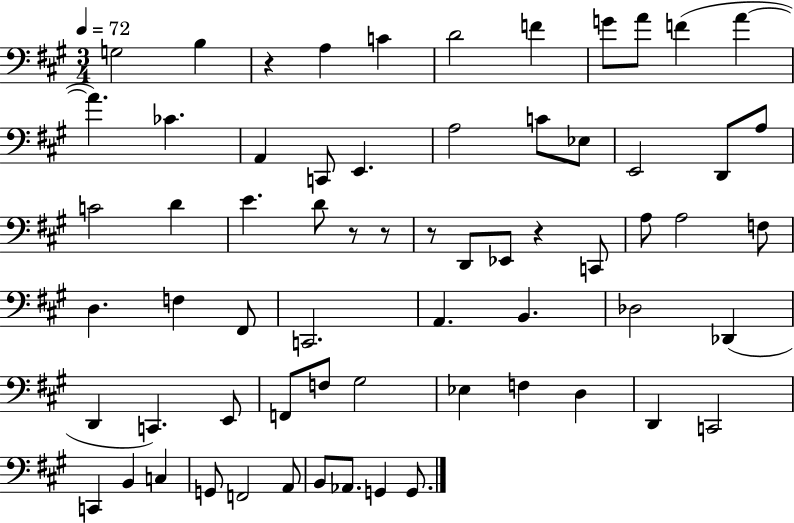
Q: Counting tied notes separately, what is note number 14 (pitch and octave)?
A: C2